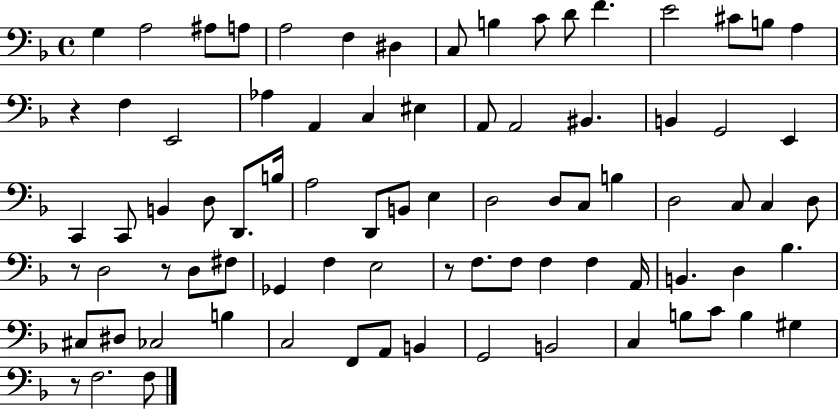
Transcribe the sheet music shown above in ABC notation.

X:1
T:
M:C
L:1/8
K:F clef=bass
G,2 A,4 ^A, =A, | A,4 F,2 ^D,2 | C, =B,2 C D F3 | E4 ^C =B, A,2 |
z2 F,2 E,,4 | _A,2 =A,,2 C,2 ^E,2 | A,, A,,4 ^B,,3 | =B,,2 G,,4 E,,2 |
C,,2 C,, =B,,2 D, D,,3/2 =B,/2 | A,4 D,, =B,, E,2 | D,4 D, C, =B,2 | D,4 C, C,2 D, |
z D,4 z D, ^F, | _G,,2 F,2 E,4 | z F,3/2 F, F,2 F,2 A,,/2 | =B,,3 D,2 _B,3 |
^C, ^D, _C,4 =B,2 | C,4 F,, A,, =B,,2 | G,,4 =B,,4 | C,2 =B, C =B,2 ^G,2 |
z F,6 F, |]